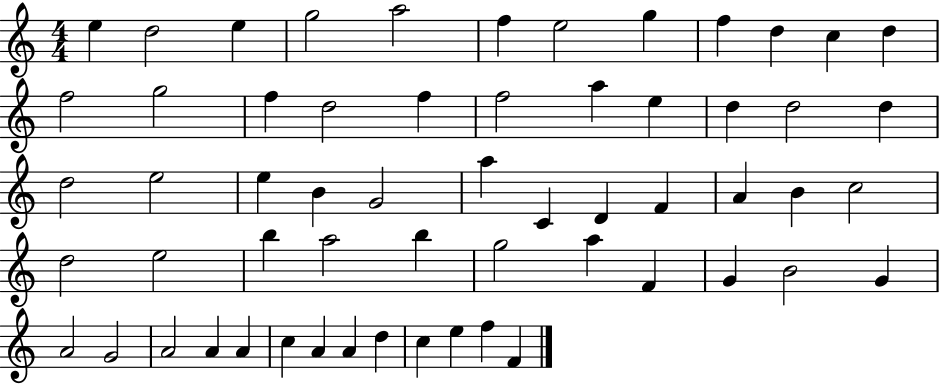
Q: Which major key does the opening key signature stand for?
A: C major